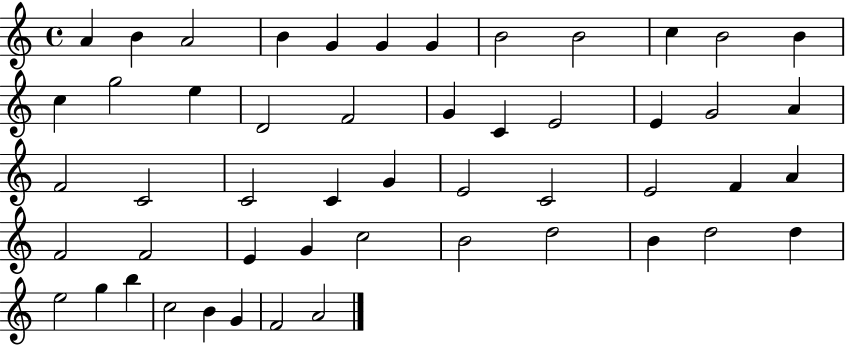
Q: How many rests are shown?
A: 0